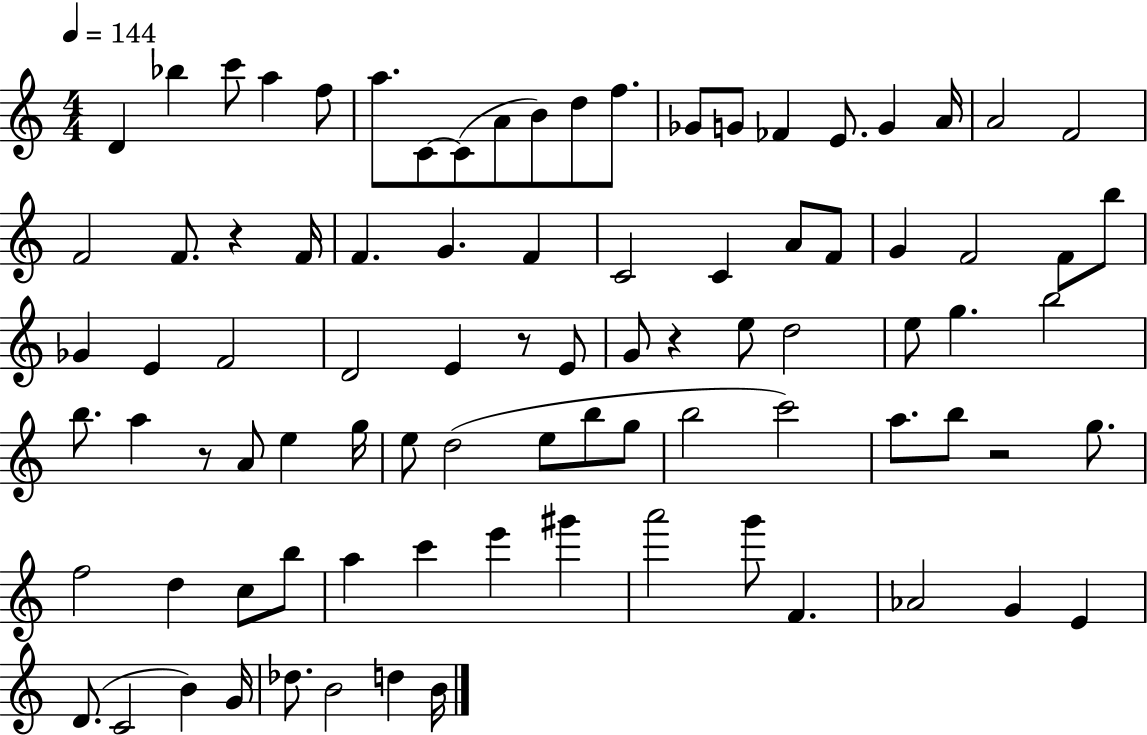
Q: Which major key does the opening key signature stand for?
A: C major